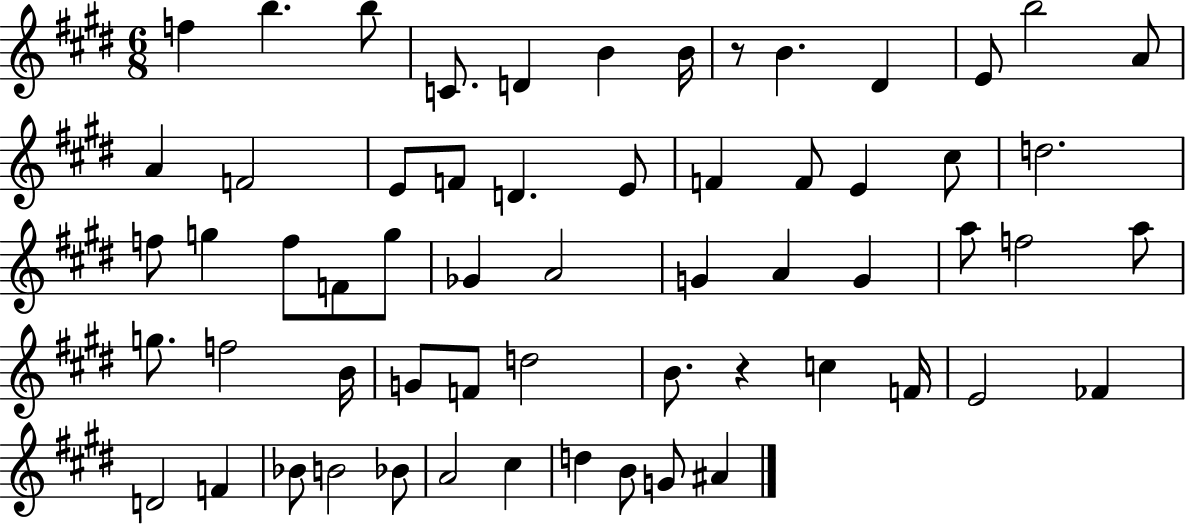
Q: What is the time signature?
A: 6/8